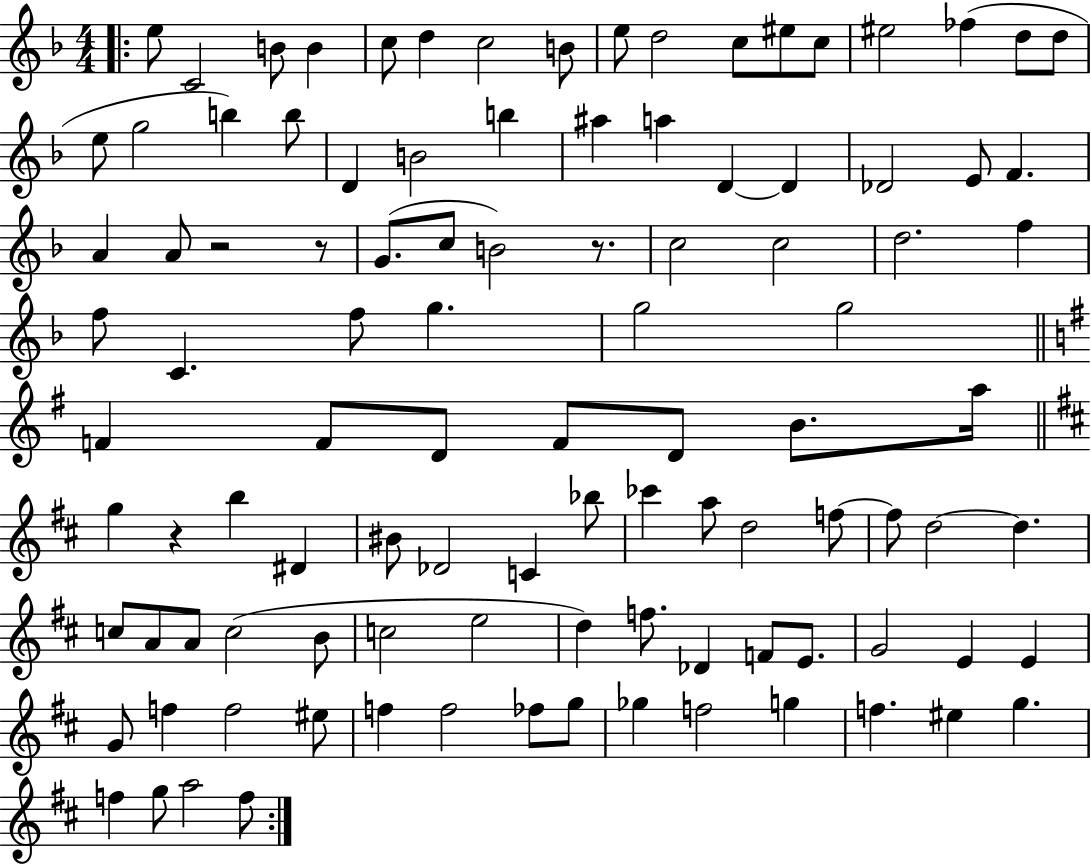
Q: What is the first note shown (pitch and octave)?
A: E5